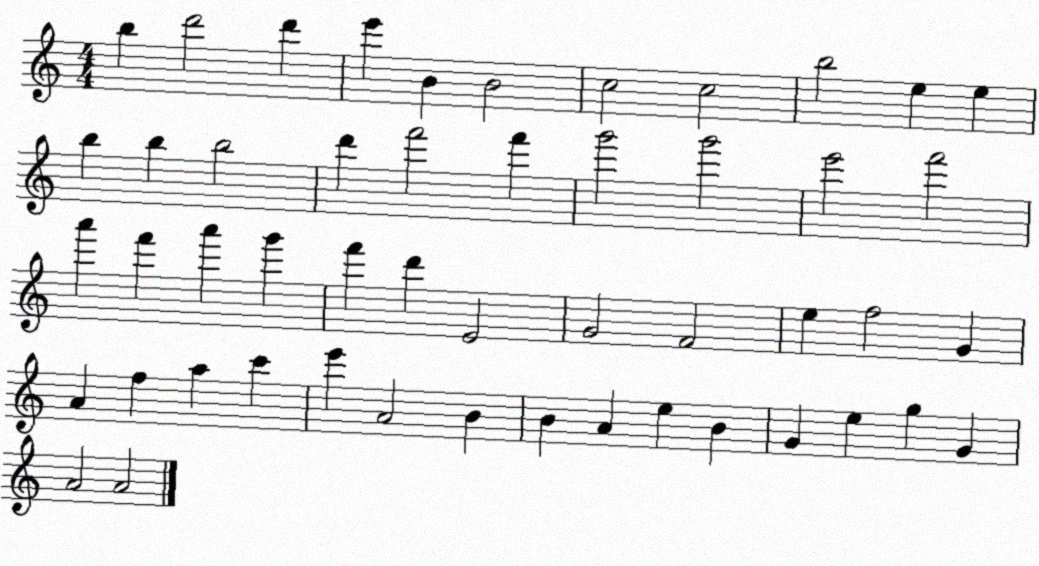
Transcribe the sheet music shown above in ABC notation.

X:1
T:
M:4/4
L:1/8
K:C
b2 d'4 d'2 | e'2 B2 B4 | c4 c4 | b4 e2 e2 |
b2 b2 b4 | d'2 f'4 f'2 | g'4 g'4 | e'4 f'4 |
a'2 f'2 a'2 g'2 | f'2 d'2 E4 | G4 F4 | e2 f4 G2 |
A2 f2 a2 c'2 | e'2 A4 B2 | B2 A2 e2 B2 | G2 e2 g2 G2 |
A4 A4 |]